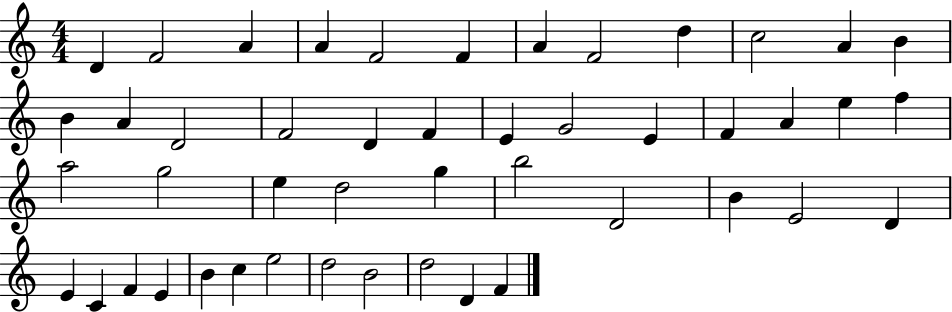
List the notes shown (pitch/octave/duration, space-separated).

D4/q F4/h A4/q A4/q F4/h F4/q A4/q F4/h D5/q C5/h A4/q B4/q B4/q A4/q D4/h F4/h D4/q F4/q E4/q G4/h E4/q F4/q A4/q E5/q F5/q A5/h G5/h E5/q D5/h G5/q B5/h D4/h B4/q E4/h D4/q E4/q C4/q F4/q E4/q B4/q C5/q E5/h D5/h B4/h D5/h D4/q F4/q